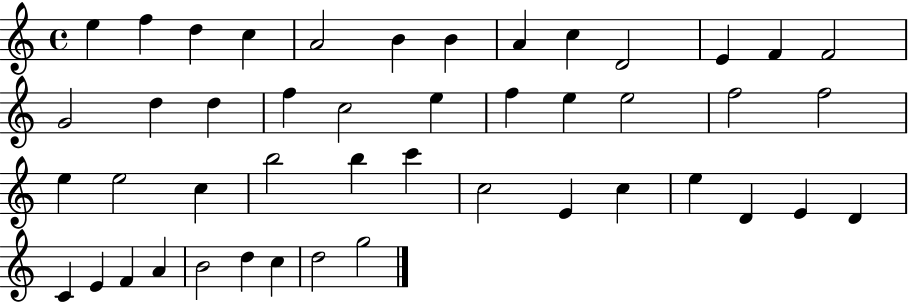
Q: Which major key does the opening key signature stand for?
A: C major